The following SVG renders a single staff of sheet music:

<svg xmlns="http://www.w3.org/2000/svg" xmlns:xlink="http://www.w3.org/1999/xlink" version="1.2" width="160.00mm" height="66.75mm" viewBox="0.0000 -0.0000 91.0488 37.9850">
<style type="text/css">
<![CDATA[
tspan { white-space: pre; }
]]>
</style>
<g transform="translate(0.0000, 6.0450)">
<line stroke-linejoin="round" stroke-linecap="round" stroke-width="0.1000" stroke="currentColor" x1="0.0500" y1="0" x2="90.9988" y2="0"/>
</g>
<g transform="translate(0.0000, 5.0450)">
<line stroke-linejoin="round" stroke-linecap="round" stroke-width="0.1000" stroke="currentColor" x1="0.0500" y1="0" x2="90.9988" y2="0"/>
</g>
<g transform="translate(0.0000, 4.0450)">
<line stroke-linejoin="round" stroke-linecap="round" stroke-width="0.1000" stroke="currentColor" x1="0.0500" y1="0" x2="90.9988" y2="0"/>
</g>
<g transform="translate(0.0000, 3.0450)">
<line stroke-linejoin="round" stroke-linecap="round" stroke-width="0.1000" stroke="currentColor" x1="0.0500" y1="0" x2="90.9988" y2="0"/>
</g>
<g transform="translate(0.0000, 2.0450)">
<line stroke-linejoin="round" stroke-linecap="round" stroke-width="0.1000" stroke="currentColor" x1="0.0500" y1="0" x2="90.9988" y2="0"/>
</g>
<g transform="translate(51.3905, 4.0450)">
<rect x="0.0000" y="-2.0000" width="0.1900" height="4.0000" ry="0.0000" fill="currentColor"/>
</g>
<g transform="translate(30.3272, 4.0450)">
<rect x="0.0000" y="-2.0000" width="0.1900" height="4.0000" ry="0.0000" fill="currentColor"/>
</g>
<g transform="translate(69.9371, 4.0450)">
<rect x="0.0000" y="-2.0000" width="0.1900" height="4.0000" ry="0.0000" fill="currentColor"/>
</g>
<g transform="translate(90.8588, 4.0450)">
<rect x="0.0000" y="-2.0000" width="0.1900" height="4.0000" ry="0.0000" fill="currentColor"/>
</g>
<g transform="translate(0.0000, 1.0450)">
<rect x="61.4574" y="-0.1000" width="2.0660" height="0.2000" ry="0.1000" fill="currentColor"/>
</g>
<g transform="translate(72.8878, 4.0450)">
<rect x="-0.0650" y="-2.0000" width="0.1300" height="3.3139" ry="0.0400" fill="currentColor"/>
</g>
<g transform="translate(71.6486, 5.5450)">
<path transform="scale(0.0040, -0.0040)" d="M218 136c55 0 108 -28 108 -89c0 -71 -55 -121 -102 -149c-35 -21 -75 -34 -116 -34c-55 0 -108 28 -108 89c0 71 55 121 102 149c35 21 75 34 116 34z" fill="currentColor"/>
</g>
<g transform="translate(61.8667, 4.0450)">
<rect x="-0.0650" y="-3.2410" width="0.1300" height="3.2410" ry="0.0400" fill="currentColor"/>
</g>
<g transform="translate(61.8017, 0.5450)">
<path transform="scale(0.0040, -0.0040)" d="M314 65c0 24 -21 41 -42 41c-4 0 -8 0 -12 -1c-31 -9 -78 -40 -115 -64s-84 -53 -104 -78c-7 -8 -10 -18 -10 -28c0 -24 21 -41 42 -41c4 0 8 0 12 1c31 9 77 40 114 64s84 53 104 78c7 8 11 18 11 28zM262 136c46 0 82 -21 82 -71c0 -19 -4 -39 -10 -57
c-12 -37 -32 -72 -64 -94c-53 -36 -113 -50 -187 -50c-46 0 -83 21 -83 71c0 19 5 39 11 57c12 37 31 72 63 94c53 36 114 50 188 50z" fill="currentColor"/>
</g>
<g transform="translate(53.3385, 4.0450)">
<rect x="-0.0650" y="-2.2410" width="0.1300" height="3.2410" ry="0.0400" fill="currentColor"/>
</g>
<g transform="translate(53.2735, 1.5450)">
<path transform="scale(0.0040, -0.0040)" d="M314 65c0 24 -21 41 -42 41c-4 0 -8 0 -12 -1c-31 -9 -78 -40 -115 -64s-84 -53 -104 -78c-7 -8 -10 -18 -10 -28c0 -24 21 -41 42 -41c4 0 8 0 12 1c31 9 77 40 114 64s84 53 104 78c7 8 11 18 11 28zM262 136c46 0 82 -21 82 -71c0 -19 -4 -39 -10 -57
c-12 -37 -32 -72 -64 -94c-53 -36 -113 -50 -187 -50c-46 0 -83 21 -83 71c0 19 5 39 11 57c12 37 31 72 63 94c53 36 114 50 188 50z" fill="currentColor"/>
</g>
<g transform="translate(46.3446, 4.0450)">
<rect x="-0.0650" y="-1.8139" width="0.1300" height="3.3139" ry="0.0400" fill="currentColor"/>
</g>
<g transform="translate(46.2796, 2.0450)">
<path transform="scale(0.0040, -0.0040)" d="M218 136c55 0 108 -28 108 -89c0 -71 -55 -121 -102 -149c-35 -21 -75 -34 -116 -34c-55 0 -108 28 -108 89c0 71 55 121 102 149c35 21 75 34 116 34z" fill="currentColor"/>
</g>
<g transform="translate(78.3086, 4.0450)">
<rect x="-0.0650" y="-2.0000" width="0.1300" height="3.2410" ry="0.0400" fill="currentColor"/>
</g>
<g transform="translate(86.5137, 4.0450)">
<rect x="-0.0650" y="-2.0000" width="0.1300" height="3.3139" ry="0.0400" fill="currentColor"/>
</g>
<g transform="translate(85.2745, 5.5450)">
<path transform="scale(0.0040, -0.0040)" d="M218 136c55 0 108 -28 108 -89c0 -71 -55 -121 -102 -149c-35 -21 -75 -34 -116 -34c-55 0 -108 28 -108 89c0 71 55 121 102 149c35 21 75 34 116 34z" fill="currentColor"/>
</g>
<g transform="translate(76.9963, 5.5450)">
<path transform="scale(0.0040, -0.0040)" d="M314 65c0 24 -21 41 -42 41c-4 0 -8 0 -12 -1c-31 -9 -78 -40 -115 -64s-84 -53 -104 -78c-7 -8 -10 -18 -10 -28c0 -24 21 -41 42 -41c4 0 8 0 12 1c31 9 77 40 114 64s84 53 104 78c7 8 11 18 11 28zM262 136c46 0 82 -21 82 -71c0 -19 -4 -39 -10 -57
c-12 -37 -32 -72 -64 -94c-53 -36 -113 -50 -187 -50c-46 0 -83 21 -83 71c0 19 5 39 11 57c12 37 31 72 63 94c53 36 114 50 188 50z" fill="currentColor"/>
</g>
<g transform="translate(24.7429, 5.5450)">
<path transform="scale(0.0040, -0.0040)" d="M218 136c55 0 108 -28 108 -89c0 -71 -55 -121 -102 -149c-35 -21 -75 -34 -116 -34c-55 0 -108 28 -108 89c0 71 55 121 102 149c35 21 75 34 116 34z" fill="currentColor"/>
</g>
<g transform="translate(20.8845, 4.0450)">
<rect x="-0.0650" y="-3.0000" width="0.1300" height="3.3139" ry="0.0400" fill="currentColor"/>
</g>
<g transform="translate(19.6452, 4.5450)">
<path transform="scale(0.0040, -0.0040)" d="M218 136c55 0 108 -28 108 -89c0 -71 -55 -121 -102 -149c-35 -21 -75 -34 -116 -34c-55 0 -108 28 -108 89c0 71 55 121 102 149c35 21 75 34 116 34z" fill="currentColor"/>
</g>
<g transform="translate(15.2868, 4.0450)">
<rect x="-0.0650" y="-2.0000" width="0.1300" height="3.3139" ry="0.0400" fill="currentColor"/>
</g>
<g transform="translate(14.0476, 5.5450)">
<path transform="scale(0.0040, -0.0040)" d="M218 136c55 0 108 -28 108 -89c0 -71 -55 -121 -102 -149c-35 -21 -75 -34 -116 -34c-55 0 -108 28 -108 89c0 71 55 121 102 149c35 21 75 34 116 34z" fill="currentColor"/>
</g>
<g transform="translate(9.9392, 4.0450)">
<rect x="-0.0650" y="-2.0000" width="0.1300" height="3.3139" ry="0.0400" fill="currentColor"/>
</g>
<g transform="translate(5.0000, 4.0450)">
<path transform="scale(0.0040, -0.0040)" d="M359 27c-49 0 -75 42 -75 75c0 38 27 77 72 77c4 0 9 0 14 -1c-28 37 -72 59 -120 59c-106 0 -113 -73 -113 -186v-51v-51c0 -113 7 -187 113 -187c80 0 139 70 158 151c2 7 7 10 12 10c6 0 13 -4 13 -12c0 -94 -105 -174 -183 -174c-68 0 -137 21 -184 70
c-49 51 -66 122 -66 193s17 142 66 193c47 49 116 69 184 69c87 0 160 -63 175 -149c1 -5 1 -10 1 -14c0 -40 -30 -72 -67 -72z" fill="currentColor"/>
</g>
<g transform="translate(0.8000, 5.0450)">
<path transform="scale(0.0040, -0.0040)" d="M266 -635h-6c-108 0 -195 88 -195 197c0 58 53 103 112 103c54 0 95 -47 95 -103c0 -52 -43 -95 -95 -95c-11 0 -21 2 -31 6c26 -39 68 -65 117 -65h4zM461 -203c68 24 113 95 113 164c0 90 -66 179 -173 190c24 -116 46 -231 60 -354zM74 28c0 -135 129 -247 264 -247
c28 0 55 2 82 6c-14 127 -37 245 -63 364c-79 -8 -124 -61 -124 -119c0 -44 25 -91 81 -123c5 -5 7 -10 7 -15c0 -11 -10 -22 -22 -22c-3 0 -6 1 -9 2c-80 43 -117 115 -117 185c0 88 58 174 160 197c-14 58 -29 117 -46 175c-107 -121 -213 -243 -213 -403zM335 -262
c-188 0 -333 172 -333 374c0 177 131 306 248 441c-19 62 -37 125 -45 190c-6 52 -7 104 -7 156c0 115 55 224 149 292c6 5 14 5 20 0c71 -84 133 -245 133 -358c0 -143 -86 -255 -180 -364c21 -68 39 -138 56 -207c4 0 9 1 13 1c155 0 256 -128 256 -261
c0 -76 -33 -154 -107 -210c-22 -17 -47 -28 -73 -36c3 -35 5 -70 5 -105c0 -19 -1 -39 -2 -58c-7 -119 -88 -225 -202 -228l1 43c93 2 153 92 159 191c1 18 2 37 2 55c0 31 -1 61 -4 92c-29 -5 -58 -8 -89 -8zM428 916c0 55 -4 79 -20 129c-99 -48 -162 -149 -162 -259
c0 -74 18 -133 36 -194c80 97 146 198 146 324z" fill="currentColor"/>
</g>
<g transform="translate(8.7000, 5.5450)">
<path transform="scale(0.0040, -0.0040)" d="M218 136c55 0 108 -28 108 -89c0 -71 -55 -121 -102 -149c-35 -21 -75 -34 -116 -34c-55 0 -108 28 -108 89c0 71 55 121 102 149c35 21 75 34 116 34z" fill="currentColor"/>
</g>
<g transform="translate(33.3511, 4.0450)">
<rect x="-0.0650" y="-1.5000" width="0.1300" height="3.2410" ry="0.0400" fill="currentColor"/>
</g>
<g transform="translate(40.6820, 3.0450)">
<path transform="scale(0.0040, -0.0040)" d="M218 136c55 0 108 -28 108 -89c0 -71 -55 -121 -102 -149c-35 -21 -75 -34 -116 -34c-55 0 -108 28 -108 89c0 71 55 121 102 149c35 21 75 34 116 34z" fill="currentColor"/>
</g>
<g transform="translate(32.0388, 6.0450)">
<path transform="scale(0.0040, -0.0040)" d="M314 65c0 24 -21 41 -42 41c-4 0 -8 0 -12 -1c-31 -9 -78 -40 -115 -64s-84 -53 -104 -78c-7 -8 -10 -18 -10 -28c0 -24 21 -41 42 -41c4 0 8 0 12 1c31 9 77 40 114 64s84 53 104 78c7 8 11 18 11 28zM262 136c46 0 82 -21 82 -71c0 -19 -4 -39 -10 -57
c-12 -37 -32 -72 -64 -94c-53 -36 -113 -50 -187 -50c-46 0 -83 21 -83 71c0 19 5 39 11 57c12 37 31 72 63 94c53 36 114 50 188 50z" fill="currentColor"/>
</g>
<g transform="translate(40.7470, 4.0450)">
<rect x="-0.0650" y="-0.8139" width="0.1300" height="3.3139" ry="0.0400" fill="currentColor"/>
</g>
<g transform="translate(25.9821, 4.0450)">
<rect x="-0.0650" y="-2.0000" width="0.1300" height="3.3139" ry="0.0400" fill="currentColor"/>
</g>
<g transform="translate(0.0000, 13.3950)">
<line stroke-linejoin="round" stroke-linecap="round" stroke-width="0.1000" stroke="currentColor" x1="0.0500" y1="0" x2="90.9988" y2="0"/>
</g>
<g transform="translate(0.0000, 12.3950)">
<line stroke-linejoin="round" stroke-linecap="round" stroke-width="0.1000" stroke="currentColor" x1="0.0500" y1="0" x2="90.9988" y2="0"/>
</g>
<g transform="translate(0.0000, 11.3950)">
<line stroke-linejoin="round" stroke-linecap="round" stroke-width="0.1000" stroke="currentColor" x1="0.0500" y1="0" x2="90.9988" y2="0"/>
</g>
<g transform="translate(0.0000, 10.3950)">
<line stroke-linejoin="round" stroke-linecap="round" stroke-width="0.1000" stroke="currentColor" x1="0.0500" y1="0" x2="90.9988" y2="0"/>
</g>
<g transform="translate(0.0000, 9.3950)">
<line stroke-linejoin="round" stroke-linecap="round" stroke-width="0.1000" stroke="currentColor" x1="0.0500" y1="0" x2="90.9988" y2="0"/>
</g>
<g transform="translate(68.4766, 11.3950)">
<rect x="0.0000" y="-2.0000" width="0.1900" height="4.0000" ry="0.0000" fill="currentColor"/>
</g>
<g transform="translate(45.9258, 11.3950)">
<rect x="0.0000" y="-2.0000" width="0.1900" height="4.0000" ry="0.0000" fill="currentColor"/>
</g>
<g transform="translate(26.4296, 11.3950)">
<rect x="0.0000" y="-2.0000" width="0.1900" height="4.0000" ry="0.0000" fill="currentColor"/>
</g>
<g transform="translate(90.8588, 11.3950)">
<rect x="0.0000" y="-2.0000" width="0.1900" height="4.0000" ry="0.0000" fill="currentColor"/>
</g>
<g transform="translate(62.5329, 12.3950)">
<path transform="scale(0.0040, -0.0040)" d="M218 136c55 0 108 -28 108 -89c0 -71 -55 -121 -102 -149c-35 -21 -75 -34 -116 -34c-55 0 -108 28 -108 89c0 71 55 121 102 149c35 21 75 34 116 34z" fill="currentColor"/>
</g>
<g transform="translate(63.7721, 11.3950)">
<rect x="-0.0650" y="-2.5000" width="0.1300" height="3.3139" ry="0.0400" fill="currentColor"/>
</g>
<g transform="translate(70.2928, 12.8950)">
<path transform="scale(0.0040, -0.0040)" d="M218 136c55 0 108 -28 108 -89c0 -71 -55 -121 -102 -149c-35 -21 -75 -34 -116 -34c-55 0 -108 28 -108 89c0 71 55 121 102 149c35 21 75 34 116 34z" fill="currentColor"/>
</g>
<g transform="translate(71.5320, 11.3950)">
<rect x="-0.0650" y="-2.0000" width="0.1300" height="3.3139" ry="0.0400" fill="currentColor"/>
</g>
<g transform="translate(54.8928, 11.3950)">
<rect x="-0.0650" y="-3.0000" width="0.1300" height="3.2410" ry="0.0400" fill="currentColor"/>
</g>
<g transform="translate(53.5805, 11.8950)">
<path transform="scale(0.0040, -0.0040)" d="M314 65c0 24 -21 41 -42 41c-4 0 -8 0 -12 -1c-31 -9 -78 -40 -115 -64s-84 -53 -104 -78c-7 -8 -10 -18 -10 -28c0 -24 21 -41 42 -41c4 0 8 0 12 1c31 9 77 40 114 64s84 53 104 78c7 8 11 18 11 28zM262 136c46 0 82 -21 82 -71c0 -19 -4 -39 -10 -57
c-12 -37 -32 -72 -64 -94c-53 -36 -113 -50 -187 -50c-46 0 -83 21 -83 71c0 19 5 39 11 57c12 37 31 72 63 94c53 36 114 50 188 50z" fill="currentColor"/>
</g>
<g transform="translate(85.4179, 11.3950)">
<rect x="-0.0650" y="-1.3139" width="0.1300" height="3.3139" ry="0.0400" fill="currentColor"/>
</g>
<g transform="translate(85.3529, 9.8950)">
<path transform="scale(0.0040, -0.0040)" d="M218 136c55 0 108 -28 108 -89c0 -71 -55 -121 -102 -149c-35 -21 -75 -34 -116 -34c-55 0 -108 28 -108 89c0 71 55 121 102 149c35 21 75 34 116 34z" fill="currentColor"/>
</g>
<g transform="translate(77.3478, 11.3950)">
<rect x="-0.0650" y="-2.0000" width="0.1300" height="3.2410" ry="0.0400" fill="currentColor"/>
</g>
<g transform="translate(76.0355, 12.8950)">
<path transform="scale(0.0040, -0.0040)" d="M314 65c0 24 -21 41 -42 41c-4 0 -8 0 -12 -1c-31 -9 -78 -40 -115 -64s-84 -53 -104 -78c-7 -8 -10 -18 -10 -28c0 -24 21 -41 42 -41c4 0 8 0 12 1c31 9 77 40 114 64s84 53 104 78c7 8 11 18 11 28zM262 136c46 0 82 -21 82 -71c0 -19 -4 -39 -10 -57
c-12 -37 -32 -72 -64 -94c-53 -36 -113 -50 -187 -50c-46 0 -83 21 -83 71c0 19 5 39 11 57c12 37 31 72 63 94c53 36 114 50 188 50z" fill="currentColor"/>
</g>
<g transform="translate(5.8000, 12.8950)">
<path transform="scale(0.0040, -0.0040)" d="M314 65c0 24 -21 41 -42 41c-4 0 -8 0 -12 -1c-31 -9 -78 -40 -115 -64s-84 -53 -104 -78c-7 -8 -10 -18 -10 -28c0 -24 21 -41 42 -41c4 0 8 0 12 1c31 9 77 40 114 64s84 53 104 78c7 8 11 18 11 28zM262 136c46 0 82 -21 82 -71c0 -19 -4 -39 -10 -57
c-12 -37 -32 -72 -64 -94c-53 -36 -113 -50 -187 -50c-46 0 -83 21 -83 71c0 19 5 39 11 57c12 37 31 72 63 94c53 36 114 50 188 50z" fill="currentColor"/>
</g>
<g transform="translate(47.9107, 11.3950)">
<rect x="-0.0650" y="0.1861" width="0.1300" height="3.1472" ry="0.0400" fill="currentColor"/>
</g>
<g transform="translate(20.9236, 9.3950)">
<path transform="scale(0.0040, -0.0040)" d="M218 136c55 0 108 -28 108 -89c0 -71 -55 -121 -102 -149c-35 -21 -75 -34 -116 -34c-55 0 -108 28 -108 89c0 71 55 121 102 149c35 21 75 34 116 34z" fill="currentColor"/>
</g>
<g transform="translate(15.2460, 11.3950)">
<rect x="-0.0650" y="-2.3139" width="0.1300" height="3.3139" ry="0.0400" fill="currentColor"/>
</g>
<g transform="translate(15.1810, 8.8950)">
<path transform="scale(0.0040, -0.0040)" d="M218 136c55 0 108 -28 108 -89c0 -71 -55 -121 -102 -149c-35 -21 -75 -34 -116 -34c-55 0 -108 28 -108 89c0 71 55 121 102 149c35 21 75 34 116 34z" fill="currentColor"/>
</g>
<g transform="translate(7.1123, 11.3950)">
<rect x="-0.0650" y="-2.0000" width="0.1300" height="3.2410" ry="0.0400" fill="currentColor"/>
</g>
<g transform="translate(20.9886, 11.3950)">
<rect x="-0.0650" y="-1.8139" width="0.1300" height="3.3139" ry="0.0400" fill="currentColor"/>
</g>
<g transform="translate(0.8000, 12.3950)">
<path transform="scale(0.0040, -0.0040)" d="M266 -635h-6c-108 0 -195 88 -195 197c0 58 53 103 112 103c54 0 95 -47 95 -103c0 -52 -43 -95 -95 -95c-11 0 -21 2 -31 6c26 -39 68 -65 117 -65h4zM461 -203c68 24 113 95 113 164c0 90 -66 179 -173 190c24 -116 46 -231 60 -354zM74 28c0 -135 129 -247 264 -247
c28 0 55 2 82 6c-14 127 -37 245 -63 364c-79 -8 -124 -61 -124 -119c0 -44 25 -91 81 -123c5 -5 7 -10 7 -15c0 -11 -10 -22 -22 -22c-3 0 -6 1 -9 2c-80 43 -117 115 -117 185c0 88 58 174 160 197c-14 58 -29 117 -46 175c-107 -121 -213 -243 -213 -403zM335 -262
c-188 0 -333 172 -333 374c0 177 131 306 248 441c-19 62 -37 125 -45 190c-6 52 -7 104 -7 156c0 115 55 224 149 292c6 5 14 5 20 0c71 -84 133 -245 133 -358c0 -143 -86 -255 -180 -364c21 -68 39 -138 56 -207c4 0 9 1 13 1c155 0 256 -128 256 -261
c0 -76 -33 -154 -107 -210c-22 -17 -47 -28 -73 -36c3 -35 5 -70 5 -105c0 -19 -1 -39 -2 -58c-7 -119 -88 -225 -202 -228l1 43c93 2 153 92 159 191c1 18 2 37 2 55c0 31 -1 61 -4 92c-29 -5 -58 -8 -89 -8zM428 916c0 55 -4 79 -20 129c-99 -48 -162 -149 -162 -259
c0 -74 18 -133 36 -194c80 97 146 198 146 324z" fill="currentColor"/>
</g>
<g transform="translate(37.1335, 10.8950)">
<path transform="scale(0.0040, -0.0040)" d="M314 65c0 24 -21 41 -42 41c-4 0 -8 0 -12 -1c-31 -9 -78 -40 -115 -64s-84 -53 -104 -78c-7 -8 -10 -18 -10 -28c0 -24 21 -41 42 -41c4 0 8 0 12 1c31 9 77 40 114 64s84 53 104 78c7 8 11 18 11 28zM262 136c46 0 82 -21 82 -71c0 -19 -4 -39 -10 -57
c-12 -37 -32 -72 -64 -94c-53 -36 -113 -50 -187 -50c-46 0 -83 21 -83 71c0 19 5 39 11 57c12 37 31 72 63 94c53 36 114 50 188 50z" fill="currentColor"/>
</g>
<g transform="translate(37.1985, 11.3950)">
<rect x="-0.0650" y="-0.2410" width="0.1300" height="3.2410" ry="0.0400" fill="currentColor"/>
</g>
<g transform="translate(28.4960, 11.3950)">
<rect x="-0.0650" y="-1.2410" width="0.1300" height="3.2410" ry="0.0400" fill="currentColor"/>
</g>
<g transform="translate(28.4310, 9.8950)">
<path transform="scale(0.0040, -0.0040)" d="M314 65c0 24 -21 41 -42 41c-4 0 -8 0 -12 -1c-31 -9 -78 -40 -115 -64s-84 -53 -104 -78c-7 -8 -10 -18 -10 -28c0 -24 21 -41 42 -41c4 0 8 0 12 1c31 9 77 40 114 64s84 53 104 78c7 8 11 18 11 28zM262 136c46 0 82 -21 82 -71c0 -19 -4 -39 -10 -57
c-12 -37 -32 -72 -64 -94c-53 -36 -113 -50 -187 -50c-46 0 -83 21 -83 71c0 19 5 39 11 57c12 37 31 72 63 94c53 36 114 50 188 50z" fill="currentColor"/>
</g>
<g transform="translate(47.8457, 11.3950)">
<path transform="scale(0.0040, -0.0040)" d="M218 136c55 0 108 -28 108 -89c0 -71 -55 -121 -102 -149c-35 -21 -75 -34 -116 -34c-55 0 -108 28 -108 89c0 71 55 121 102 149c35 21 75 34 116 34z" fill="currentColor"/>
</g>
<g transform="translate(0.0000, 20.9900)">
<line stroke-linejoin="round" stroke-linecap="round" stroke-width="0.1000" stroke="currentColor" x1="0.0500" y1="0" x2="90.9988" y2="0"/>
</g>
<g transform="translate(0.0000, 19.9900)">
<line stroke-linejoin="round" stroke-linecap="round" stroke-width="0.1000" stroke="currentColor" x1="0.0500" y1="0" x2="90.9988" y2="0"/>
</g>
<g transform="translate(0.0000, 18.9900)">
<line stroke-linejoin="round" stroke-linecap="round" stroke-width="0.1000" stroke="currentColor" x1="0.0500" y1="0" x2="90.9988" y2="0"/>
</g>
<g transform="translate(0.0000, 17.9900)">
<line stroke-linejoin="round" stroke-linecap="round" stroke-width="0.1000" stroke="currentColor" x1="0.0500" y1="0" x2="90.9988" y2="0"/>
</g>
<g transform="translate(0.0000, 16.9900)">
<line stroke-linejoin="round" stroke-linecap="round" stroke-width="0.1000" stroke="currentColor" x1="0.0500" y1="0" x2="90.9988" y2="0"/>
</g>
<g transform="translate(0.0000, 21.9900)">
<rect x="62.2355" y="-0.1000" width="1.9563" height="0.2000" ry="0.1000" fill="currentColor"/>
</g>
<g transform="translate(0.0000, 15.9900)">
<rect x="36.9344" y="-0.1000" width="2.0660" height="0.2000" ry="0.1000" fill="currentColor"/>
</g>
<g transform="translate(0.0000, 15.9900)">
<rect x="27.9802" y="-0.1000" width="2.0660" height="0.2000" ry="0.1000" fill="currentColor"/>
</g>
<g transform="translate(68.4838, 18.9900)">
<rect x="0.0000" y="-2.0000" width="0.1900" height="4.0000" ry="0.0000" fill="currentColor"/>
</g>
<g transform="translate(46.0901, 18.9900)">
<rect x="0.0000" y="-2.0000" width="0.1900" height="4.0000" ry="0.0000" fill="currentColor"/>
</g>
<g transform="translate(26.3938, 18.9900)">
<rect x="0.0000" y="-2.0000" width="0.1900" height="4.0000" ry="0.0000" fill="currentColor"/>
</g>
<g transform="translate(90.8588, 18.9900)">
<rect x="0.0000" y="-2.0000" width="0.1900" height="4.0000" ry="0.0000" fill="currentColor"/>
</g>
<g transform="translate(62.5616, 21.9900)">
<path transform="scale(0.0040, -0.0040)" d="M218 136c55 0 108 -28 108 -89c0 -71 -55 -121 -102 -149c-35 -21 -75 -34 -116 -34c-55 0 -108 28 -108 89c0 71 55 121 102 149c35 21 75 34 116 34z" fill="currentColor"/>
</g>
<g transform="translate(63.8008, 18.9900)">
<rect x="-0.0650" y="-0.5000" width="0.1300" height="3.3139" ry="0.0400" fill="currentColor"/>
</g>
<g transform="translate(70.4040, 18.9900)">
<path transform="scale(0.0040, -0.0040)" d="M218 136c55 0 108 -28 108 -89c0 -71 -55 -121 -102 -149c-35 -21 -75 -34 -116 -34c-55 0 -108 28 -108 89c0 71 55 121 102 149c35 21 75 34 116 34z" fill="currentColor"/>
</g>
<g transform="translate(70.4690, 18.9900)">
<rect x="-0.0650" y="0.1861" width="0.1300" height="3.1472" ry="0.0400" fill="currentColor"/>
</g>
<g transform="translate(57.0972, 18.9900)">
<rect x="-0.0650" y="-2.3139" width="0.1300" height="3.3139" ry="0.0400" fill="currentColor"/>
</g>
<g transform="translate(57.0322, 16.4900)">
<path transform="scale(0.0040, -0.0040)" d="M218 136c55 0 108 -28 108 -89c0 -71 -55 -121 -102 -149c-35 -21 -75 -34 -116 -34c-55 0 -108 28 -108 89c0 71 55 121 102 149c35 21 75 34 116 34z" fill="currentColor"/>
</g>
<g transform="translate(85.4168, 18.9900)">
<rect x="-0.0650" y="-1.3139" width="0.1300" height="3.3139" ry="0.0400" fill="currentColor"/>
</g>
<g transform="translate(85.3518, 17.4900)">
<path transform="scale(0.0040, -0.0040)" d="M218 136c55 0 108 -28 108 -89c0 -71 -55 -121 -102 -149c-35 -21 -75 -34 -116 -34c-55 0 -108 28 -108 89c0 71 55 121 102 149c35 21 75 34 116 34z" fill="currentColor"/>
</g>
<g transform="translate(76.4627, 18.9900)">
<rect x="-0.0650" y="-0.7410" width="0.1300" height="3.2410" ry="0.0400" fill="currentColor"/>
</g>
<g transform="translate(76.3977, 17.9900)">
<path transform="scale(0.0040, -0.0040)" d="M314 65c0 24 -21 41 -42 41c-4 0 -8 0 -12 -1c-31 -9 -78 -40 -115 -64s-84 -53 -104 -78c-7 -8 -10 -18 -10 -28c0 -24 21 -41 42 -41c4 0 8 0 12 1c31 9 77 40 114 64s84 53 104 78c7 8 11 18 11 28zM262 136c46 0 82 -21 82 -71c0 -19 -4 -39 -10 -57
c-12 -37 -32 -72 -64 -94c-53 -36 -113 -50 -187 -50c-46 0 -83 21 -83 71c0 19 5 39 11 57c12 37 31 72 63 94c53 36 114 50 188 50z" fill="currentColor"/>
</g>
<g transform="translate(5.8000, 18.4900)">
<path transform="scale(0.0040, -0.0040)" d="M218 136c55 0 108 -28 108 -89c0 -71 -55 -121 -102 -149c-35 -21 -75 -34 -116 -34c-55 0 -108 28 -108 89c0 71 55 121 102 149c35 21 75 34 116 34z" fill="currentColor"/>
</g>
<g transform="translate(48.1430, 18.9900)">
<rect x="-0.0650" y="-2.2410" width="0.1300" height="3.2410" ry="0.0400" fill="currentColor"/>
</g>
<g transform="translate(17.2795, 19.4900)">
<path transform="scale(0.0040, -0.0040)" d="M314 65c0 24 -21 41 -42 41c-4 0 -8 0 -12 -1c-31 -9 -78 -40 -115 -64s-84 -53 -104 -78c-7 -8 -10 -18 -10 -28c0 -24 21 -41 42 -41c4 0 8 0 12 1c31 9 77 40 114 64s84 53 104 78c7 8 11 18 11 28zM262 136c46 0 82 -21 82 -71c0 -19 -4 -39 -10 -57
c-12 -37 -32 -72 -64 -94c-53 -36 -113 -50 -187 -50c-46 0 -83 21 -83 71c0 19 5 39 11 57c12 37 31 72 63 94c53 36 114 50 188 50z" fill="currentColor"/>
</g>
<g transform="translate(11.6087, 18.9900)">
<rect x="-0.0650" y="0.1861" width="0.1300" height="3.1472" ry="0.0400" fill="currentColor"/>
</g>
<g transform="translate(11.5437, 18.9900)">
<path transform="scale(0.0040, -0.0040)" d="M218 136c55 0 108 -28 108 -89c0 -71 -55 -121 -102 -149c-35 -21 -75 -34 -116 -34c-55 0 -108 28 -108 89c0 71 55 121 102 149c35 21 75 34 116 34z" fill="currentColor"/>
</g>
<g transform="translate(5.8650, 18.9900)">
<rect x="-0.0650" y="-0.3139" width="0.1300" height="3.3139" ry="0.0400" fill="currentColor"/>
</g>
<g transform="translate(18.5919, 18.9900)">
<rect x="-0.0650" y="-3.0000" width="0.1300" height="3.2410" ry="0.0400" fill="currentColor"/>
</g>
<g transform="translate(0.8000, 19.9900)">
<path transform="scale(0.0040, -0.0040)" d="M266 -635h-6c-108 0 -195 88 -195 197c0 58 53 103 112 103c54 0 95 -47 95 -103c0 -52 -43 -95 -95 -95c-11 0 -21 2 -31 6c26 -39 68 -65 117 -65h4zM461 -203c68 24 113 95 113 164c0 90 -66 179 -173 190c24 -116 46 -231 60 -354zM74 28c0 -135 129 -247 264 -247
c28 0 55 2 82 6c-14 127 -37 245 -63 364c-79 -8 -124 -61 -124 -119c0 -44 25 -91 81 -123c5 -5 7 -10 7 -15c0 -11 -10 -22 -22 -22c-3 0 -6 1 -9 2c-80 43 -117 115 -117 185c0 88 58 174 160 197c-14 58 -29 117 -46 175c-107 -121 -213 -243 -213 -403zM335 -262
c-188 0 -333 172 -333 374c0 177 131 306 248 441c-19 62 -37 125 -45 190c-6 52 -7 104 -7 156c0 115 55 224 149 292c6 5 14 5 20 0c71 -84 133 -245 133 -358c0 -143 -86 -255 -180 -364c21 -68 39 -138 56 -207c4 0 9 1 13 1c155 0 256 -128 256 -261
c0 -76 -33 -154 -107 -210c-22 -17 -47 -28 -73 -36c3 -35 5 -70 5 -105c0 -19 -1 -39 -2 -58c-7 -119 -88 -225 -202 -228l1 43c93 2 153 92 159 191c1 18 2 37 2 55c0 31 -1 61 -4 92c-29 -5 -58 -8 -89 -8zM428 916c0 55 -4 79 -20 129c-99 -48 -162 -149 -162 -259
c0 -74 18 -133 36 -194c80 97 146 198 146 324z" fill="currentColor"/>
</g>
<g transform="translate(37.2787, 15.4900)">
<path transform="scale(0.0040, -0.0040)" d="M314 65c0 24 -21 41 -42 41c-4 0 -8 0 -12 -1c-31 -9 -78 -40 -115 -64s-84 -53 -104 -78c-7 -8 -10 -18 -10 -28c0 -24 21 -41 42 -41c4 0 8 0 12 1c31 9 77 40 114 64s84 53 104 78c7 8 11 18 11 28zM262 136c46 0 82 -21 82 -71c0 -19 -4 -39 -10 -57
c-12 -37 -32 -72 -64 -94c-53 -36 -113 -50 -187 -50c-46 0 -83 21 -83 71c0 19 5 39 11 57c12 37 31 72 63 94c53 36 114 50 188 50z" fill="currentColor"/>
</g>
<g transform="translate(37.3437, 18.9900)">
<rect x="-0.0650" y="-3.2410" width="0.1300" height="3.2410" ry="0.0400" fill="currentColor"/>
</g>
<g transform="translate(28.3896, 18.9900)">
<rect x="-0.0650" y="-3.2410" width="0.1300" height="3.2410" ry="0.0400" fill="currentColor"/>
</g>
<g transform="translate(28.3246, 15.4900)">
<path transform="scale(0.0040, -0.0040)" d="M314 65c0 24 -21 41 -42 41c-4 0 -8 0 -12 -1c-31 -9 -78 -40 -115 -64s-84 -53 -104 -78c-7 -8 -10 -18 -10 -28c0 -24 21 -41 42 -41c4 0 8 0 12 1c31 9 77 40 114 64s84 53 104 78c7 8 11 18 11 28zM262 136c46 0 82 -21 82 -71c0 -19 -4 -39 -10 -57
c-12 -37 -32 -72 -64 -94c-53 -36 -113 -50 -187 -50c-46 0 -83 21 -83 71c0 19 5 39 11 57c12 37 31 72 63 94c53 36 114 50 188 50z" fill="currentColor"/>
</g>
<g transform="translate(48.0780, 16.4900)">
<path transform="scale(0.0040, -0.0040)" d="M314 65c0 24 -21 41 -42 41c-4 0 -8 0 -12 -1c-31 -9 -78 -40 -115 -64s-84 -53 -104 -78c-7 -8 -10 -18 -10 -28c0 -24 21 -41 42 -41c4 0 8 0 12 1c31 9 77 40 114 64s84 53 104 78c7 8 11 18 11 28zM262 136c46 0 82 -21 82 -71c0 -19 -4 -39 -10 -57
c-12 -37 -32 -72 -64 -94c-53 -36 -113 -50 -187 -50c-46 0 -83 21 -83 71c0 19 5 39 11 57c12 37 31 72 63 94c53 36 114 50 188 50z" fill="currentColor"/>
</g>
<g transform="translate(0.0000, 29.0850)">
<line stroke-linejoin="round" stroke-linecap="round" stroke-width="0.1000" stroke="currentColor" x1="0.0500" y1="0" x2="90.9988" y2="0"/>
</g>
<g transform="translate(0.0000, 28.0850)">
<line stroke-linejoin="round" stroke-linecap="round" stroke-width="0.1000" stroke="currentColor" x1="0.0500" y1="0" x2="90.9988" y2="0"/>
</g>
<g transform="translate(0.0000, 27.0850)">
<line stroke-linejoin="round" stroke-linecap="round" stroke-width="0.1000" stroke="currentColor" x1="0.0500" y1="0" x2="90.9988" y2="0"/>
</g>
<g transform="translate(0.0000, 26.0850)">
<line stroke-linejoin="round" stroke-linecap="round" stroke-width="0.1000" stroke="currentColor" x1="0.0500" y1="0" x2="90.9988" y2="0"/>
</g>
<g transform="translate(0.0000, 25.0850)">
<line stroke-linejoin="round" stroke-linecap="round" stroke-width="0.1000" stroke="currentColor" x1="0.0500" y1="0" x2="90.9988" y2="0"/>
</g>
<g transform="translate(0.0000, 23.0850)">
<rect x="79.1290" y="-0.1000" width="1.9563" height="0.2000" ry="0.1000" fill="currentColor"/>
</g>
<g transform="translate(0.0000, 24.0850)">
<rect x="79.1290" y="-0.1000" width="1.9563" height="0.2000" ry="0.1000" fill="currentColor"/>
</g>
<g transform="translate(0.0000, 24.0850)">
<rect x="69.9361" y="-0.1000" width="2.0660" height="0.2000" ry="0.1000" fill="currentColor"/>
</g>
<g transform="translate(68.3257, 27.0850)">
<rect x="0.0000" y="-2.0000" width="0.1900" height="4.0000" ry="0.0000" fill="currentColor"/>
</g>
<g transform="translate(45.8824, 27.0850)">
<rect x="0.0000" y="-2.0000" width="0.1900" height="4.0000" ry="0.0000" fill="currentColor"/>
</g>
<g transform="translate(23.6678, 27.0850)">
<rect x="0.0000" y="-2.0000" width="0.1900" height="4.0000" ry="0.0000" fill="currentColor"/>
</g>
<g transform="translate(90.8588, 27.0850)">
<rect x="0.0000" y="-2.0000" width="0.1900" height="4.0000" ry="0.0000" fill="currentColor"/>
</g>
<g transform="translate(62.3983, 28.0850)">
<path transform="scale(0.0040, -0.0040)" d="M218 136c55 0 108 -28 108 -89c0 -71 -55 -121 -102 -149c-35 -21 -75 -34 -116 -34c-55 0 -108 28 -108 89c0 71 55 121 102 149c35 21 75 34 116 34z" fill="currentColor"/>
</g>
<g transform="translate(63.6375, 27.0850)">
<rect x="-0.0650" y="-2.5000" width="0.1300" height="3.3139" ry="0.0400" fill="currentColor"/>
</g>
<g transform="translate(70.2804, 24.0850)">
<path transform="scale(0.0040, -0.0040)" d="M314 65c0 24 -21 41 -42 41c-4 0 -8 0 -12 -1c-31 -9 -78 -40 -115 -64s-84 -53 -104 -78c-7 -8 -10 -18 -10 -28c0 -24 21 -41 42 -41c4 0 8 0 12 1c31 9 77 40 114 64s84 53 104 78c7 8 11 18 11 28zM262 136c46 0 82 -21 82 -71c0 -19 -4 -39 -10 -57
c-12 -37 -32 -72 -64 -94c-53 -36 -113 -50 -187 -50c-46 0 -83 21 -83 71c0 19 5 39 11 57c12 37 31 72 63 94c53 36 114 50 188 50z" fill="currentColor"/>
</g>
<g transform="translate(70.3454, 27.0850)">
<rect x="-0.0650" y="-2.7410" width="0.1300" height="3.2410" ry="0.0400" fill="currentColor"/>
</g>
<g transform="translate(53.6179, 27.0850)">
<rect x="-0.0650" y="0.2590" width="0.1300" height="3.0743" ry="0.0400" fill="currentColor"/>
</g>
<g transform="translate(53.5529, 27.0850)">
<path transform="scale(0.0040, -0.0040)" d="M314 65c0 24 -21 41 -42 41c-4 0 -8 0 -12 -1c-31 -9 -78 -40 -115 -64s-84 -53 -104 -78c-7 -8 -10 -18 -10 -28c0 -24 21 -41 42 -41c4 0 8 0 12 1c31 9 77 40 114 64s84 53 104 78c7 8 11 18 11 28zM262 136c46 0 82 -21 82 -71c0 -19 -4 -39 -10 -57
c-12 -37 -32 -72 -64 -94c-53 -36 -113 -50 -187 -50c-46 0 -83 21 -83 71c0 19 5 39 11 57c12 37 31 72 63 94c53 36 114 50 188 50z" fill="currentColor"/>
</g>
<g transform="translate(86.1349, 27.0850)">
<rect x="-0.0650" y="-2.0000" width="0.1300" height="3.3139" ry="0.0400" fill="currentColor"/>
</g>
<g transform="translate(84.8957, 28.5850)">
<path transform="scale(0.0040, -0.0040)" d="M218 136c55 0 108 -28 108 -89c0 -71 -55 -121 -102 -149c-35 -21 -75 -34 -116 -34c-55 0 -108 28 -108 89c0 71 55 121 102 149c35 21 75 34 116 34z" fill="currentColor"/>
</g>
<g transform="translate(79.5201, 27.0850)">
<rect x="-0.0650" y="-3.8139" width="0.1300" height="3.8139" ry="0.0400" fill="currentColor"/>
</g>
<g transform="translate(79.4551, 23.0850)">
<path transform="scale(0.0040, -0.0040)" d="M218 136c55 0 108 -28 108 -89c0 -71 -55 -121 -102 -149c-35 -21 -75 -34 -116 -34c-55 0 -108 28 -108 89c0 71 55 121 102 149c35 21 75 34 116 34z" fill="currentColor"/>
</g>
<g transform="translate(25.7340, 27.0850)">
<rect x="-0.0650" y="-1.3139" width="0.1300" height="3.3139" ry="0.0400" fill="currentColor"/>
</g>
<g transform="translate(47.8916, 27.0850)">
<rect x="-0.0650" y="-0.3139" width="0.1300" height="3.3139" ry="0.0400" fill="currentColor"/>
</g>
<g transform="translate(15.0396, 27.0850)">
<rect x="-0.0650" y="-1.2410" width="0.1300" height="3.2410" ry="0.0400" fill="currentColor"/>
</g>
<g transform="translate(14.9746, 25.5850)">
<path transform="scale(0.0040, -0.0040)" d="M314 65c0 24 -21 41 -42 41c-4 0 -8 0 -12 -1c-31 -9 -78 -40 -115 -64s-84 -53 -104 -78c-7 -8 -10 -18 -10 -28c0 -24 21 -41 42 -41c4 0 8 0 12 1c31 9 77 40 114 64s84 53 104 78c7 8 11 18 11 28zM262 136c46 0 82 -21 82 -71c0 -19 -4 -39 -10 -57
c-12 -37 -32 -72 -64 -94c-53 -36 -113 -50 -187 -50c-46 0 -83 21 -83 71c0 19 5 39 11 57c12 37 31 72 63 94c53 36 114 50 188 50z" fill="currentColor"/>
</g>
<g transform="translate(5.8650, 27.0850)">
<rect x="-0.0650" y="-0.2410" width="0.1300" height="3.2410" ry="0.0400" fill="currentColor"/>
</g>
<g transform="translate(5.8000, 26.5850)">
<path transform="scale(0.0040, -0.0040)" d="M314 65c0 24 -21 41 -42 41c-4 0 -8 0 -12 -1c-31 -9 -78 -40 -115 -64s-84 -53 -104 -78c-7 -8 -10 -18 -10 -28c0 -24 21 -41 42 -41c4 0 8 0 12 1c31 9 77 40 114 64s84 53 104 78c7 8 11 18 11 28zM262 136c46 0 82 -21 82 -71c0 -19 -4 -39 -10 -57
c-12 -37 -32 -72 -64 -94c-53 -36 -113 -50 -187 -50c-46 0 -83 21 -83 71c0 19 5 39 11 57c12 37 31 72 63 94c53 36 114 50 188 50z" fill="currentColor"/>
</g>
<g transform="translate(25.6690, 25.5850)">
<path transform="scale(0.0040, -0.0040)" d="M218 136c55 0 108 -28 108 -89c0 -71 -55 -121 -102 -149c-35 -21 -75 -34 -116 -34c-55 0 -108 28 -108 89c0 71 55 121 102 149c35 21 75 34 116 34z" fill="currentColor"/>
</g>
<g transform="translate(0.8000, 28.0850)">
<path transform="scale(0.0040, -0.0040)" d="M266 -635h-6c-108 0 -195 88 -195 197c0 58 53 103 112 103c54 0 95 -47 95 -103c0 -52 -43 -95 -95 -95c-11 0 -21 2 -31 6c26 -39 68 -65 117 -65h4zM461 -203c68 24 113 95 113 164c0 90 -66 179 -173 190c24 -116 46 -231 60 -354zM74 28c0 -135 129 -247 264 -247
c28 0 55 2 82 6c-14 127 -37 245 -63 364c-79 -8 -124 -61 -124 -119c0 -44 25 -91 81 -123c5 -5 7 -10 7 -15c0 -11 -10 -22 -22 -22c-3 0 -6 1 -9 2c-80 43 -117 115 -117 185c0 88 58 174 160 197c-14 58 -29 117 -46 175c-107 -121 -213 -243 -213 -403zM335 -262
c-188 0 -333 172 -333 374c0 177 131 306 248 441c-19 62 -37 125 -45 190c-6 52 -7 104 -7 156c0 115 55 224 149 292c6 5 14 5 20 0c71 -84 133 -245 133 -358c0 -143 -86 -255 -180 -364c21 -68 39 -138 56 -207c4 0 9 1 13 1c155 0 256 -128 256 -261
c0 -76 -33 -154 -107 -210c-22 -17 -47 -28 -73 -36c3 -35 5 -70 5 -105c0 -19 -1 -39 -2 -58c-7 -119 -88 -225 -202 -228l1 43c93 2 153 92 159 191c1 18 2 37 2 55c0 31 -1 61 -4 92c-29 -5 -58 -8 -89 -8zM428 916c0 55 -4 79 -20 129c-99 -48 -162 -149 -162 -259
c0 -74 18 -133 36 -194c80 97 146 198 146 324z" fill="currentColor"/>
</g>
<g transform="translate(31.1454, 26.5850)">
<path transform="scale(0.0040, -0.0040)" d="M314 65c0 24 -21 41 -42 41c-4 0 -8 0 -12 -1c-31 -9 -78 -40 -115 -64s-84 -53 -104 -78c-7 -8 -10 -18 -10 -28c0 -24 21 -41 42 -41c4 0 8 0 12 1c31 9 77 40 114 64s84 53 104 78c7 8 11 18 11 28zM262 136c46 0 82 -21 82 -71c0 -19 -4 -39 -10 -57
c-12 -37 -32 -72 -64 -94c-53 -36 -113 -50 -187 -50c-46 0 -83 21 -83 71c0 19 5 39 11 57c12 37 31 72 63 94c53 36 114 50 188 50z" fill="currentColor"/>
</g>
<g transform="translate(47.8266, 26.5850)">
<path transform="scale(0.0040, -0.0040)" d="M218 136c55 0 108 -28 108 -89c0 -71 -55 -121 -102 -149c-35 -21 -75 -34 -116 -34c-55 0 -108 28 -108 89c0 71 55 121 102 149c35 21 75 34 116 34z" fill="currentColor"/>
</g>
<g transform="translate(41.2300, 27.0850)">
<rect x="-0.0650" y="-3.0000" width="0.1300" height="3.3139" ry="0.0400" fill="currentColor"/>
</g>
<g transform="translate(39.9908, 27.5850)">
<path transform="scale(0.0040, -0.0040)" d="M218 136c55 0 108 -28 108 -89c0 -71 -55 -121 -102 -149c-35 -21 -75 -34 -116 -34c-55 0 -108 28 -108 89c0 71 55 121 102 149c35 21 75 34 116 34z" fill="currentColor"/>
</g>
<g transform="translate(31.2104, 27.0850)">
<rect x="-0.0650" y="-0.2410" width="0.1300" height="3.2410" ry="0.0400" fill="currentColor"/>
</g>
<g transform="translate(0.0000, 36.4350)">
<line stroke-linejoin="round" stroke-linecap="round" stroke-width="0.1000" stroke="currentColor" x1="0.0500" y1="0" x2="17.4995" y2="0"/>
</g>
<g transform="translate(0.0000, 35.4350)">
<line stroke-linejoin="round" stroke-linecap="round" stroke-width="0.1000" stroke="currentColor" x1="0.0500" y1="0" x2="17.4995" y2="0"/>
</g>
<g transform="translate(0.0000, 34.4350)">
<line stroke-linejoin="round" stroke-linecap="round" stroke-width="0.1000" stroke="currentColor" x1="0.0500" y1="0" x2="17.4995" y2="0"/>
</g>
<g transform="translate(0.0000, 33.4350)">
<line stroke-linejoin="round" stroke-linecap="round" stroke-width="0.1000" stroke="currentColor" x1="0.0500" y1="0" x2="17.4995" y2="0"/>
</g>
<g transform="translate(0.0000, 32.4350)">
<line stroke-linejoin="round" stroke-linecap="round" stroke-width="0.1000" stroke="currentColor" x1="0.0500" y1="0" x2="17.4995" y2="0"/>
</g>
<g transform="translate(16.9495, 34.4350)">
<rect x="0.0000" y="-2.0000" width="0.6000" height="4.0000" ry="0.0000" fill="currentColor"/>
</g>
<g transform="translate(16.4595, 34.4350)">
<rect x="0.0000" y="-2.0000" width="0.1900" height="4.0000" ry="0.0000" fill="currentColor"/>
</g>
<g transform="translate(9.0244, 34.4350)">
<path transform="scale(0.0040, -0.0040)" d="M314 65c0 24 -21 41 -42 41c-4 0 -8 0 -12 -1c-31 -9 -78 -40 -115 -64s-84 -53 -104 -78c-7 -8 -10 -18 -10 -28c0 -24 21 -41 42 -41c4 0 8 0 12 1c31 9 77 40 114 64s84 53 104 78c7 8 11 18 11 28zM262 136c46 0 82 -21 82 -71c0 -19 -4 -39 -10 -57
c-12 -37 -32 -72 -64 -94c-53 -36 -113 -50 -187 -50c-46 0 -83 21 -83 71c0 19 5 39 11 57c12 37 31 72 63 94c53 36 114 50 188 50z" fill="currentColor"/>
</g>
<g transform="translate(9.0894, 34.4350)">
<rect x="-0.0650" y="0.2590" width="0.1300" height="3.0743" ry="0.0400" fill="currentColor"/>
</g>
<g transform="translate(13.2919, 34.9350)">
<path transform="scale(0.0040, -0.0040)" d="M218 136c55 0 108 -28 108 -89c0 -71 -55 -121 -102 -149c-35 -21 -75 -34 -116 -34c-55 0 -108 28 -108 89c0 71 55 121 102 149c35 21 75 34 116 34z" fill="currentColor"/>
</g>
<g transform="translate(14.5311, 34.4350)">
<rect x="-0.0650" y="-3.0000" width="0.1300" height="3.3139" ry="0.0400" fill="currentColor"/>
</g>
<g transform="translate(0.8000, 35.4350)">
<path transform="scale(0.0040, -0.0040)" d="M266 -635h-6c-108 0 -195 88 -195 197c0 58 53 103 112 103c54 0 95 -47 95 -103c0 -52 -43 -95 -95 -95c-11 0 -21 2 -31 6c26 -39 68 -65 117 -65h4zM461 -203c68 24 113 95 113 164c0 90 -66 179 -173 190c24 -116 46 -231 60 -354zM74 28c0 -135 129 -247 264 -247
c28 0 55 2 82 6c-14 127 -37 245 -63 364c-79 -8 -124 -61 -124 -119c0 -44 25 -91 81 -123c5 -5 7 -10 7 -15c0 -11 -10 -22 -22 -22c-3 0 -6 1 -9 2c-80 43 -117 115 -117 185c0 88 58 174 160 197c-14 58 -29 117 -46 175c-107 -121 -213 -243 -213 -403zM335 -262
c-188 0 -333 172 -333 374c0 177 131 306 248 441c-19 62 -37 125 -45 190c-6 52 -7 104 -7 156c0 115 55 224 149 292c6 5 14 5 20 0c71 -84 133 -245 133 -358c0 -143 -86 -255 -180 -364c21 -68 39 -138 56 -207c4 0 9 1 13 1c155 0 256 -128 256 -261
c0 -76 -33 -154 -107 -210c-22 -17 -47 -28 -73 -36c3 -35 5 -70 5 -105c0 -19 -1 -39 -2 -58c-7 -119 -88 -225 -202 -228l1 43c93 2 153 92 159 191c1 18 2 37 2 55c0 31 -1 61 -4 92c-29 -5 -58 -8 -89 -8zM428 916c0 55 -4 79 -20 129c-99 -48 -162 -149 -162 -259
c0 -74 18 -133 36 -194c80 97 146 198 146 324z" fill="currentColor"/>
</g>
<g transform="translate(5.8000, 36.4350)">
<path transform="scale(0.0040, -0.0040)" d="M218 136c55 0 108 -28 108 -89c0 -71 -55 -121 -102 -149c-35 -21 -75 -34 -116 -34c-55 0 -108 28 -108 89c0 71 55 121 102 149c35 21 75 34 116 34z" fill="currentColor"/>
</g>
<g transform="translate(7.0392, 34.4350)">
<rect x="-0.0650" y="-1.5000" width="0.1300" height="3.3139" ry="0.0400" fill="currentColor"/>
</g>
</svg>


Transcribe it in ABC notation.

X:1
T:
M:C
L:1/8
K:C
F2 F2 A2 F2 | E4 d2 f2 | g4 b4 | F2 F4 F2 |
F4 g2 f2 | e4 c4 | B2 A4 G2 | F2 F4 e2 |
c2 B2 A4 | b4 b4 | g4 g2 C2 | B2 d4 e2 |
c4 e4 | e2 c4 A2 | c2 B4 G2 | a4 c'2 F2 |
E2 B4 A2 |]